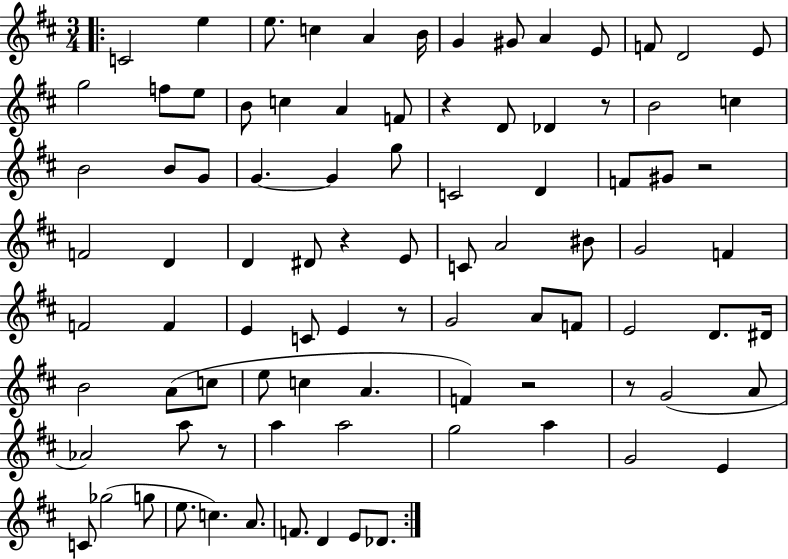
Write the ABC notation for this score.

X:1
T:
M:3/4
L:1/8
K:D
|: =C4 e2 | e3/2 =c2 A2 B/2 | G2 ^G A2 E | =F D4 E |
g4 =f e | B =c2 A2 =F | z2 D _D2 z | B4 =c2 |
B4 B G | G3- G2 g | =C4 D2 | =F ^G z4 |
=F4 D2 | D2 ^D z2 E | =C A4 ^B | G4 =F2 |
=F4 =F2 | E2 =C E2 z | G4 A =F | E4 D3/2 ^D/2 |
B4 (A =c | e =c2 A3 | =F2) z4 | z (G4 A |
_A4) =a z | a2 a4 | g4 a2 | G4 E2 |
=C (_g4 =g | e3/2 =c3) A3/2 | =F3/2 D2 E _D3/2 :|